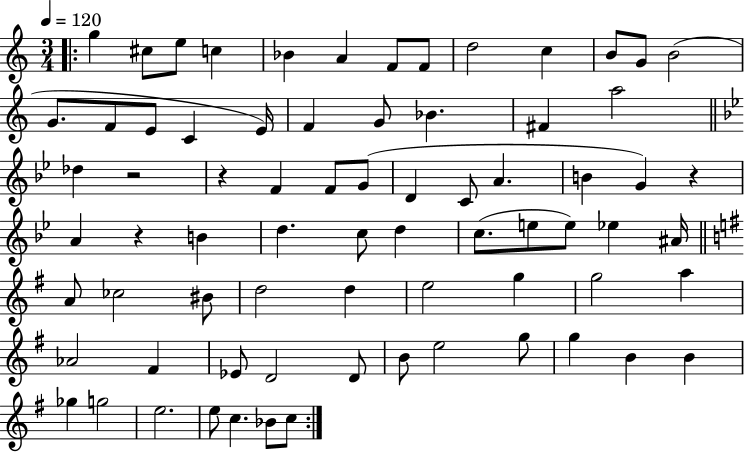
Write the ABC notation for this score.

X:1
T:
M:3/4
L:1/8
Q:1/4=120
K:C
|: g2 ^c e =c2 | _B2 A2 F F | d4 c2 | B G (B4 |
G3/2 F E C2 E/2) | F2 G _B3 | ^F2 a4 ||
K:Gm
_d2 z4 | z2 F2 F (G | D2 C A3 | =B2 G2) z2 |
A2 z2 =B2 | d3 c d2 | (c3/2 =e =e) _e2 ^A/2 ||
K:Em
A _c4 ^B | d4 d2 | e4 g2 | g4 a2 |
_A4 F2 | _E D4 D | B e4 g | g2 B2 B2 |
_g2 =g4 | e6 | e c3 _B c :|